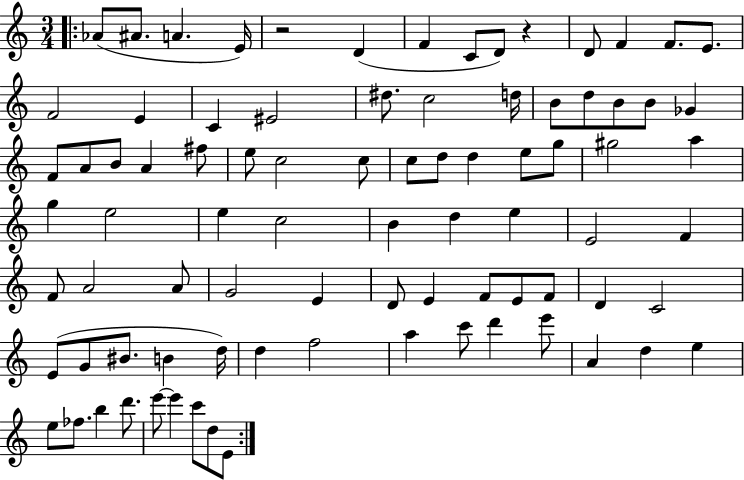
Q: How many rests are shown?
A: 2